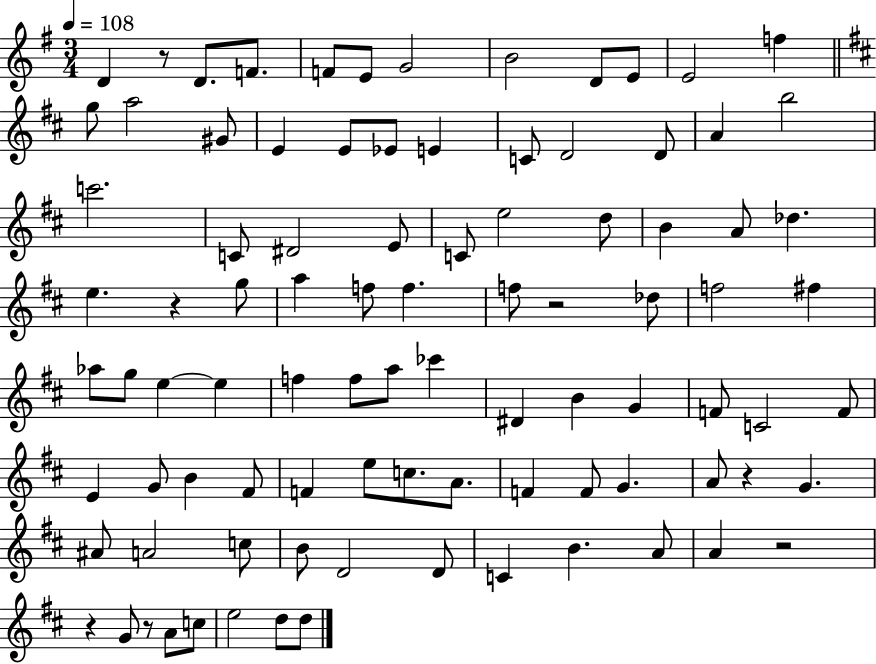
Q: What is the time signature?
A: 3/4